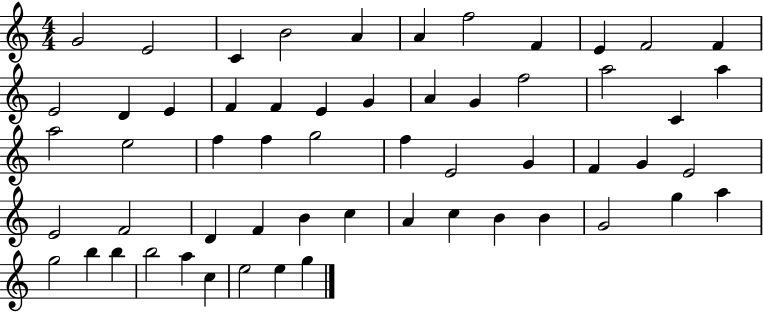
G4/h E4/h C4/q B4/h A4/q A4/q F5/h F4/q E4/q F4/h F4/q E4/h D4/q E4/q F4/q F4/q E4/q G4/q A4/q G4/q F5/h A5/h C4/q A5/q A5/h E5/h F5/q F5/q G5/h F5/q E4/h G4/q F4/q G4/q E4/h E4/h F4/h D4/q F4/q B4/q C5/q A4/q C5/q B4/q B4/q G4/h G5/q A5/q G5/h B5/q B5/q B5/h A5/q C5/q E5/h E5/q G5/q